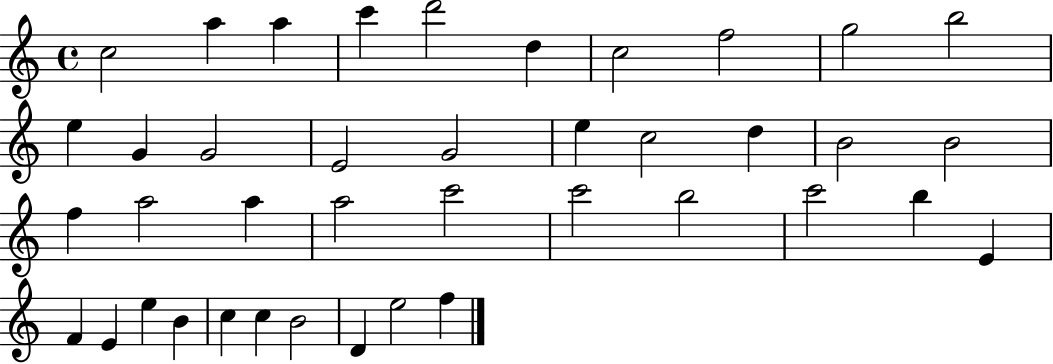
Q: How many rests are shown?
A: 0